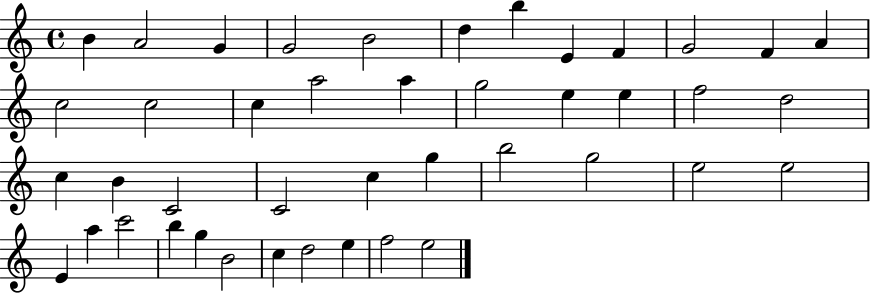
{
  \clef treble
  \time 4/4
  \defaultTimeSignature
  \key c \major
  b'4 a'2 g'4 | g'2 b'2 | d''4 b''4 e'4 f'4 | g'2 f'4 a'4 | \break c''2 c''2 | c''4 a''2 a''4 | g''2 e''4 e''4 | f''2 d''2 | \break c''4 b'4 c'2 | c'2 c''4 g''4 | b''2 g''2 | e''2 e''2 | \break e'4 a''4 c'''2 | b''4 g''4 b'2 | c''4 d''2 e''4 | f''2 e''2 | \break \bar "|."
}